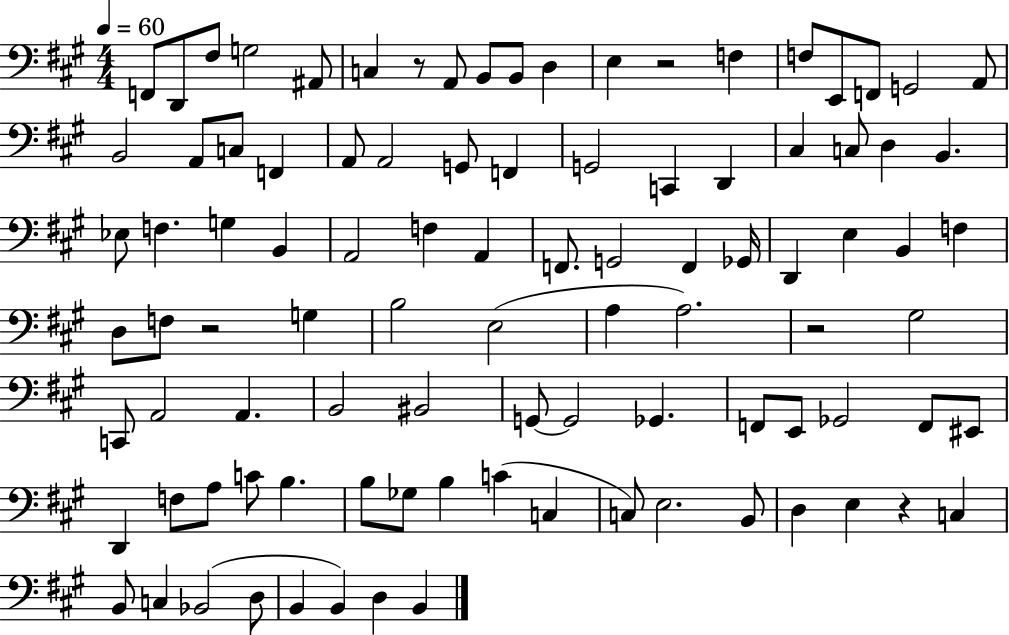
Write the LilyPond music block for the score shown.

{
  \clef bass
  \numericTimeSignature
  \time 4/4
  \key a \major
  \tempo 4 = 60
  f,8 d,8 fis8 g2 ais,8 | c4 r8 a,8 b,8 b,8 d4 | e4 r2 f4 | f8 e,8 f,8 g,2 a,8 | \break b,2 a,8 c8 f,4 | a,8 a,2 g,8 f,4 | g,2 c,4 d,4 | cis4 c8 d4 b,4. | \break ees8 f4. g4 b,4 | a,2 f4 a,4 | f,8. g,2 f,4 ges,16 | d,4 e4 b,4 f4 | \break d8 f8 r2 g4 | b2 e2( | a4 a2.) | r2 gis2 | \break c,8 a,2 a,4. | b,2 bis,2 | g,8~ g,2 ges,4. | f,8 e,8 ges,2 f,8 eis,8 | \break d,4 f8 a8 c'8 b4. | b8 ges8 b4 c'4( c4 | c8) e2. b,8 | d4 e4 r4 c4 | \break b,8 c4 bes,2( d8 | b,4 b,4) d4 b,4 | \bar "|."
}